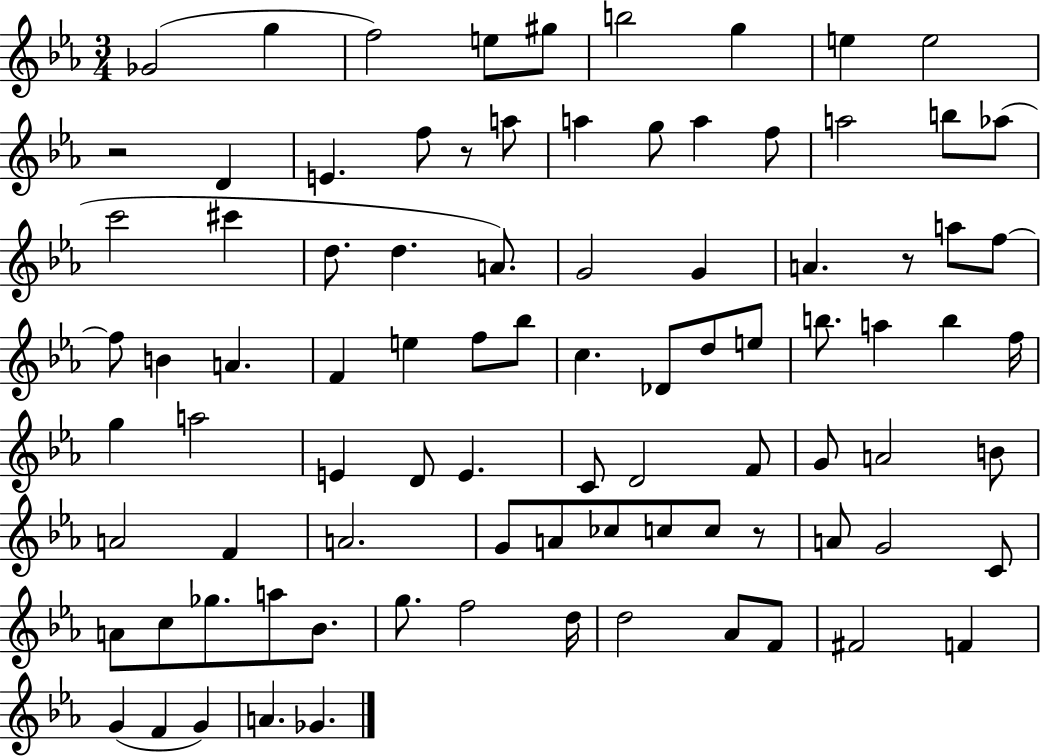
{
  \clef treble
  \numericTimeSignature
  \time 3/4
  \key ees \major
  ges'2( g''4 | f''2) e''8 gis''8 | b''2 g''4 | e''4 e''2 | \break r2 d'4 | e'4. f''8 r8 a''8 | a''4 g''8 a''4 f''8 | a''2 b''8 aes''8( | \break c'''2 cis'''4 | d''8. d''4. a'8.) | g'2 g'4 | a'4. r8 a''8 f''8~ | \break f''8 b'4 a'4. | f'4 e''4 f''8 bes''8 | c''4. des'8 d''8 e''8 | b''8. a''4 b''4 f''16 | \break g''4 a''2 | e'4 d'8 e'4. | c'8 d'2 f'8 | g'8 a'2 b'8 | \break a'2 f'4 | a'2. | g'8 a'8 ces''8 c''8 c''8 r8 | a'8 g'2 c'8 | \break a'8 c''8 ges''8. a''8 bes'8. | g''8. f''2 d''16 | d''2 aes'8 f'8 | fis'2 f'4 | \break g'4( f'4 g'4) | a'4. ges'4. | \bar "|."
}